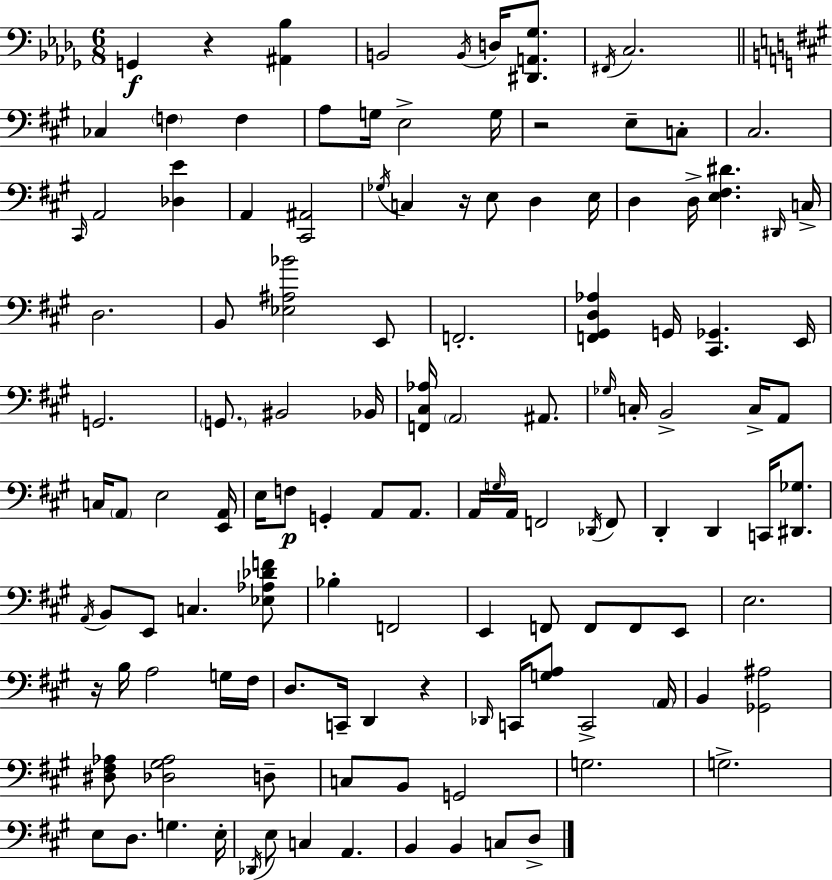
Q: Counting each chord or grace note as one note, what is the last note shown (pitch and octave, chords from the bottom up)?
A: D3